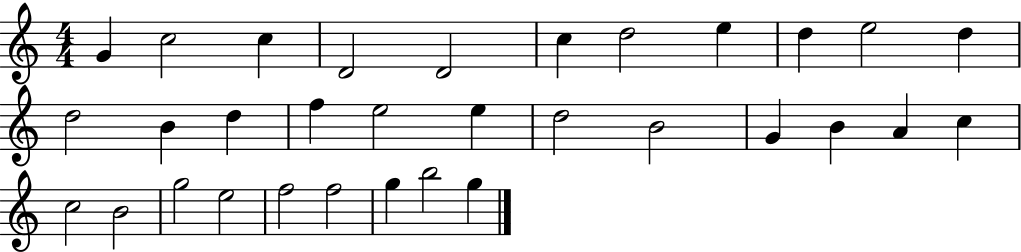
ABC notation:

X:1
T:
M:4/4
L:1/8
K:C
G2 c4 c2 | D4 D4 | c2 d4 e2 | d2 e4 d2 |
d4 B2 d2 | f2 e4 e2 | d4 B4 | G2 B2 A2 c2 |
c4 B4 | g4 e4 | f4 f4 | g2 b4 g2 |]